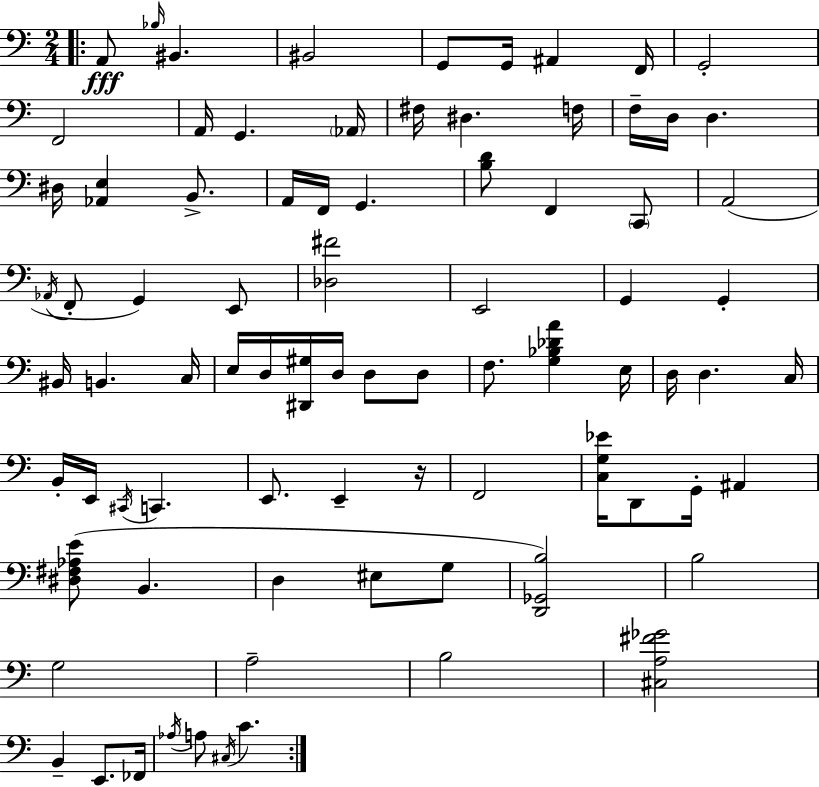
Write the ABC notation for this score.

X:1
T:
M:2/4
L:1/8
K:C clef=bass
|: !fff!A,, {_B,/2} ^B,,3 | ^B,,4 | G,, G,,/2 ^A,,2 F,,/2 | .G,,4 |
F,,4 | A,,/2 G,,3 _A,,/2 | ^F,/2 ^D,3 =F,/2 | !tenuto!F,/2 D,/2 D,3 |
^D,/2 [_A,,E,]2 !accent!B,,3/2 | A,,/2 F,,/2 G,,3 | [B,D] F,,2 C,, | (A,,4 |
{/_A,,/2} .F,, G,,2) E,, | [_D,^F]4 | E,,4 | G,,2 .G,,2 |
^B,,/2 =B,,3 C,/2 | E,/2 D,/2 [^D,,^G,]/2 =D,/2 =D, =D, | F,3/2 [G,_B,_DA]2 E,/2 | D,/2 D,3 C,/2 |
.B,,/2 E,,/2 {/^C,,/2} =C,,3 | E,,3/2 !tenuto!E,,2 z/2 | F,,4 | [C,G,_E]/2 D,, .G,,/2 ^A,,2 |
([^D,^F,_A,E] B,,3 | D,2 ^E, G, | [D,,_G,,B,]4) | B,4 |
G,4 | !tenuto!A,4 | B,4 | [^C,A,^F_G]4 |
!tenuto!B,,2 E,,3/2 _F,,/2 | {/_A,/2} =A, {/^C,/2} =C3 :|